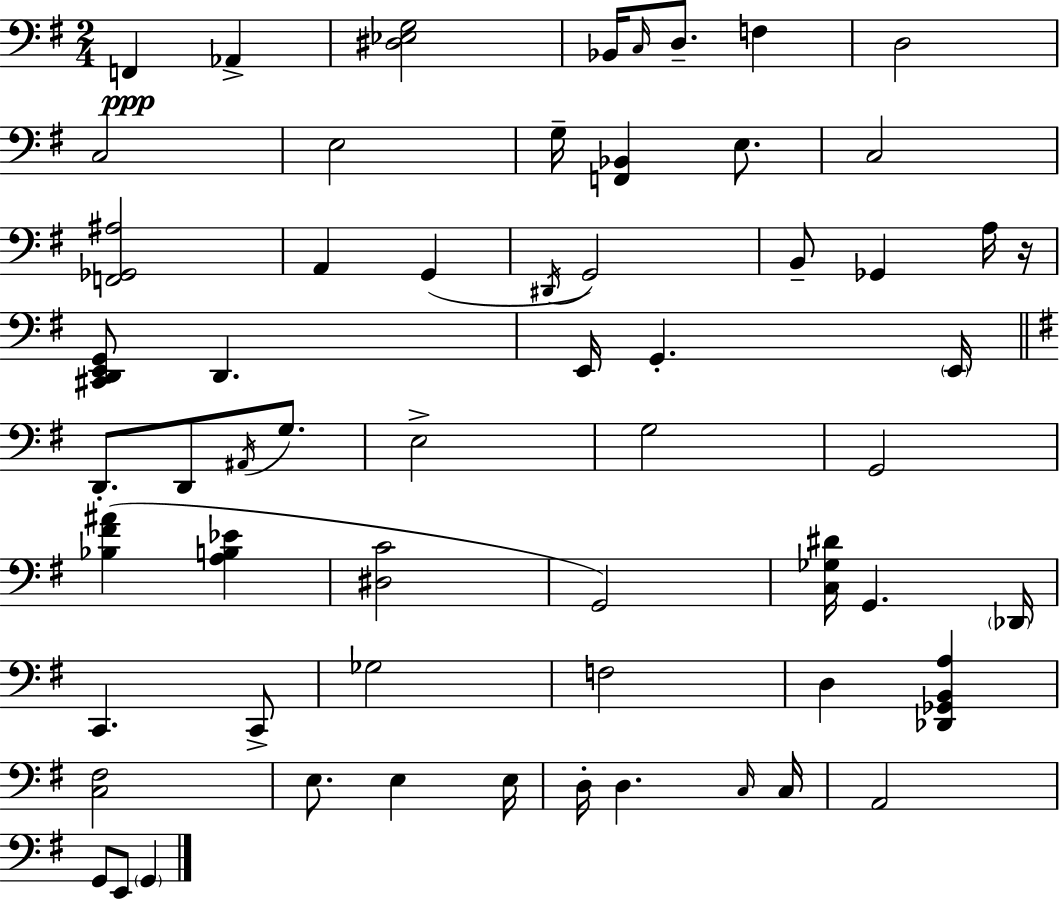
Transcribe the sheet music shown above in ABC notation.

X:1
T:
M:2/4
L:1/8
K:Em clef=bass
!ppp!=F,,2 !accent!_A,,2 | [^D,_E,G,]4 | _B,,/2 {C,/2} !tenuto!D,3/2 =F,2 | D,4 |
C,4 | E,4 | !tenuto!G,/2 [=F,,_B,,]2 E,3/2 | C,4 |
[=F,,_G,,^A,]4 | A,,2 (G,,2 | {/^D,,/2} G,,4) | !tenuto!B,, _G,,2 A,/2 z/2 |
[^C,,D,,E,,G,,] D,,3 | E,,/2 .G,,3 E,,/2 ||
K:Em clef=bass
.D,,3/2 D,, {/^A,,/2} G,3/2 | !accent!E,4 | G,4 | G,,4 |
([_B,F^A]2 [=A,=B,_E]2 | [^D,C]4 | G,,4) | [C,_G,^D]/2 =G,,3 _D,,/2 |
C,,3 !accent!C,, | _G,4 | =F,4 | D,2 [_D,,_G,,B,,A,]2 |
[C,F,]4 | E,3/2 E,2 E,/2 | .D,/2 D,3 {C,/2} C,/2 | A,,4 |
G,, E,, G,,2 |]